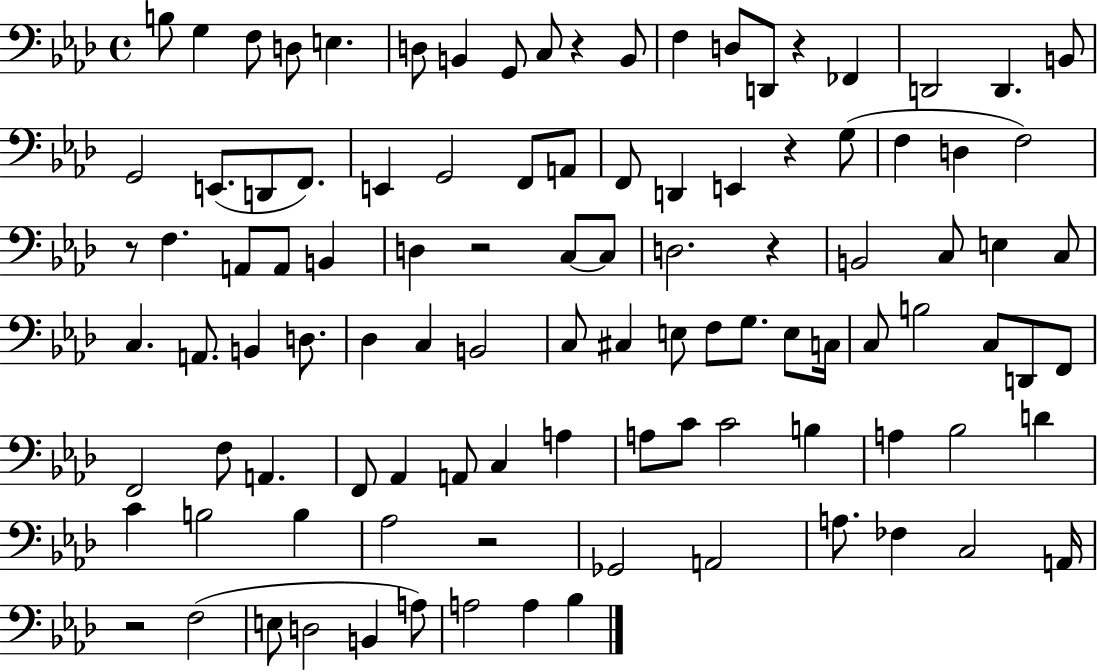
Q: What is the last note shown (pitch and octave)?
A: Bb3